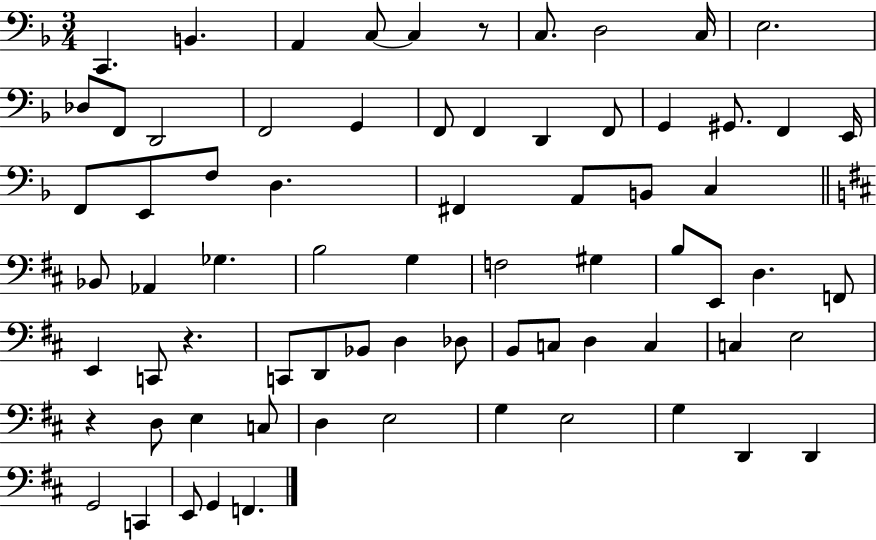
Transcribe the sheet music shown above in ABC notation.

X:1
T:
M:3/4
L:1/8
K:F clef=bass
C,,3 =B,,3 | A,,2 C,- C,2 z | C,3/2 D,4 C,/2 | E,6 |
_D, F,, =D,,4 | F,,4 G,,2 | F,, F,,2 D,,2 F,, | G,,2 ^G,,3/2 F,,2 E,,/2 |
F,, E,, F, D,3 | ^F,,2 A,, =B,, C,2 ||
K:Bm clef=bass
_B,, _A,,2 _G,3 | B,4 G,2 | =F,4 ^G,2 | B, E,, D,3 =F,, |
E,,2 =C,, z3 | =C,, D,, _B,, D,2 _D, | B,, =C, D,2 =C,2 | =C,2 E,4 |
z2 D, E,2 =C, | D,2 E,4 | G,2 E,4 | G,2 D,,2 D,,2 |
G,,4 =C,,2 | E,, G,,2 =F,,3 |]